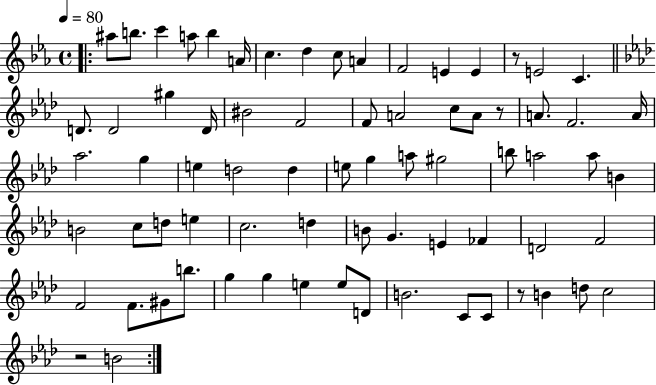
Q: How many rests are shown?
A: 4